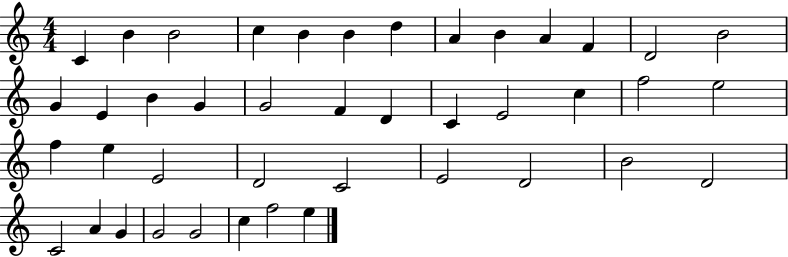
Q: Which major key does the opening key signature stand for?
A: C major